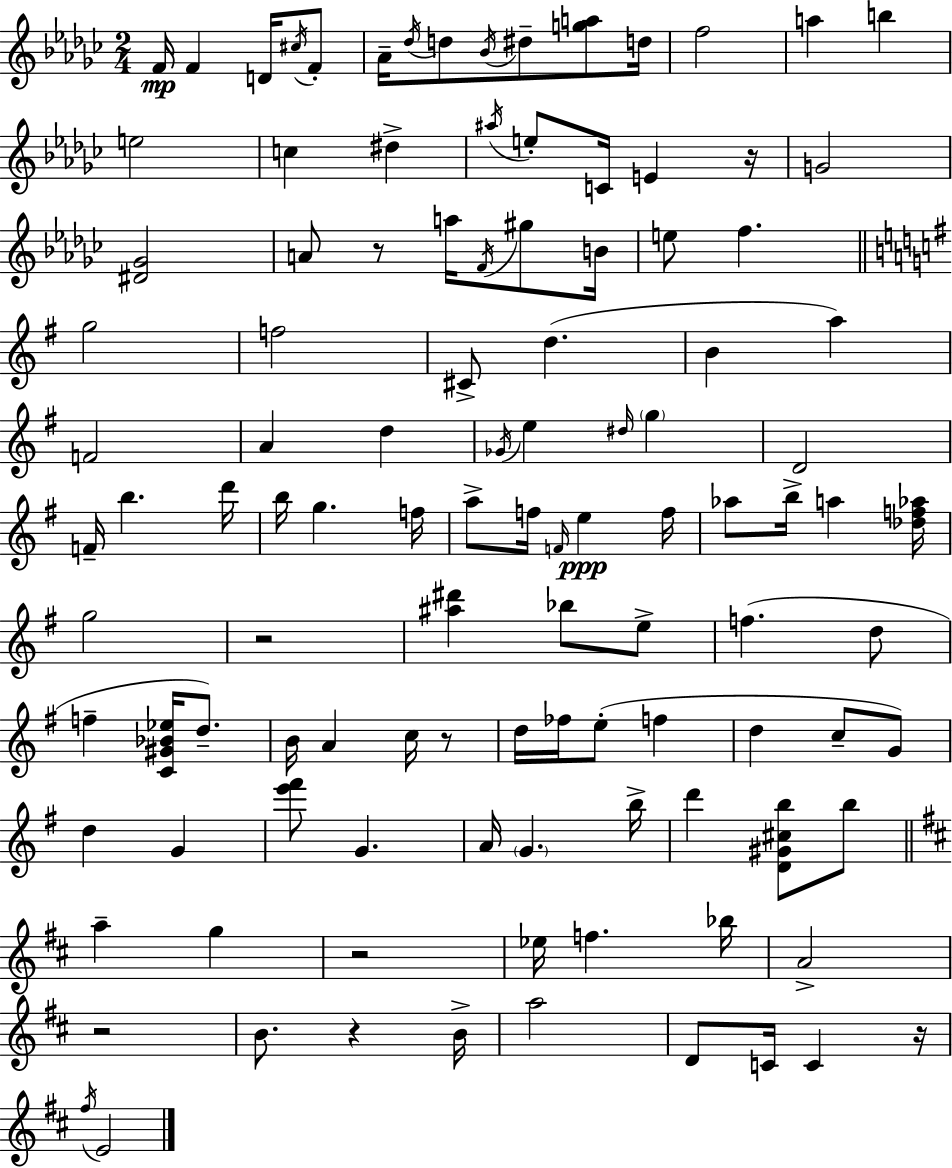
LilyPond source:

{
  \clef treble
  \numericTimeSignature
  \time 2/4
  \key ees \minor
  f'16\mp f'4 d'16 \acciaccatura { cis''16 } f'8-. | aes'16-- \acciaccatura { des''16 } d''8 \acciaccatura { bes'16 } dis''8-- <g'' a''>8 d''16 | f''2 | a''4 b''4 | \break e''2 | c''4 dis''4-> | \acciaccatura { ais''16 } e''8-. c'16 e'4 r16 | g'2 | \break <dis' ges'>2 | a'8 r8 a''16 \acciaccatura { f'16 } gis''8 b'16 | e''8 f''4. | \bar "||" \break \key g \major g''2 | f''2 | cis'8-> d''4.( | b'4 a''4) | \break f'2 | a'4 d''4 | \acciaccatura { ges'16 } e''4 \grace { dis''16 } \parenthesize g''4 | d'2 | \break f'16-- b''4. d'''16 | b''16 g''4. f''16 | a''8-> f''16 \grace { f'16 }\ppp e''4 f''16 | aes''8 b''16-> a''4 <des'' f'' aes''>16 | \break g''2 | r2 | <ais'' dis'''>4 bes''8 e''8-> | f''4.( d''8 | \break f''4-- <c' gis' bes' ees''>16 d''8.--) | b'16 a'4 c''16 r8 | d''16 fes''16 e''8-.( f''4 | d''4 c''8-- g'8) | \break d''4 g'4 | <e''' fis'''>8 g'4. | a'16 \parenthesize g'4. b''16-> | d'''4 <d' gis' cis'' b''>8 b''8 | \break \bar "||" \break \key d \major a''4-- g''4 | r2 | ees''16 f''4. bes''16 | a'2-> | \break r2 | b'8. r4 b'16-> | a''2 | d'8 c'16 c'4 r16 | \break \acciaccatura { fis''16 } e'2 | \bar "|."
}